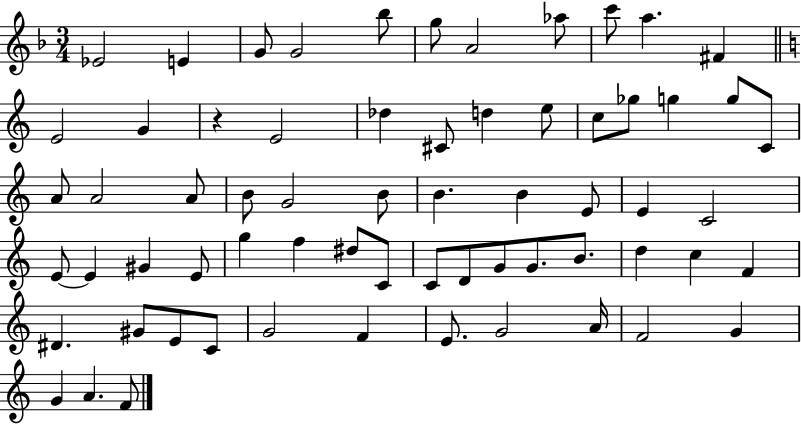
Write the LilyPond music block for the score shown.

{
  \clef treble
  \numericTimeSignature
  \time 3/4
  \key f \major
  ees'2 e'4 | g'8 g'2 bes''8 | g''8 a'2 aes''8 | c'''8 a''4. fis'4 | \break \bar "||" \break \key c \major e'2 g'4 | r4 e'2 | des''4 cis'8 d''4 e''8 | c''8 ges''8 g''4 g''8 c'8 | \break a'8 a'2 a'8 | b'8 g'2 b'8 | b'4. b'4 e'8 | e'4 c'2 | \break e'8~ e'4 gis'4 e'8 | g''4 f''4 dis''8 c'8 | c'8 d'8 g'8 g'8. b'8. | d''4 c''4 f'4 | \break dis'4. gis'8 e'8 c'8 | g'2 f'4 | e'8. g'2 a'16 | f'2 g'4 | \break g'4 a'4. f'8 | \bar "|."
}